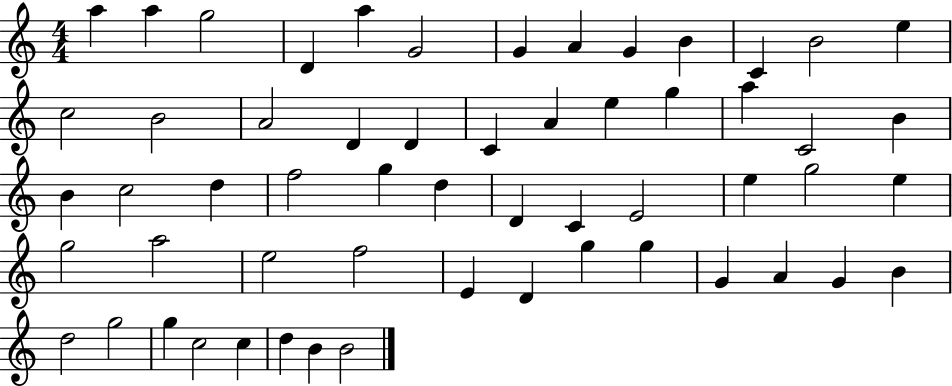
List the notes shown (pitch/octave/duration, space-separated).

A5/q A5/q G5/h D4/q A5/q G4/h G4/q A4/q G4/q B4/q C4/q B4/h E5/q C5/h B4/h A4/h D4/q D4/q C4/q A4/q E5/q G5/q A5/q C4/h B4/q B4/q C5/h D5/q F5/h G5/q D5/q D4/q C4/q E4/h E5/q G5/h E5/q G5/h A5/h E5/h F5/h E4/q D4/q G5/q G5/q G4/q A4/q G4/q B4/q D5/h G5/h G5/q C5/h C5/q D5/q B4/q B4/h